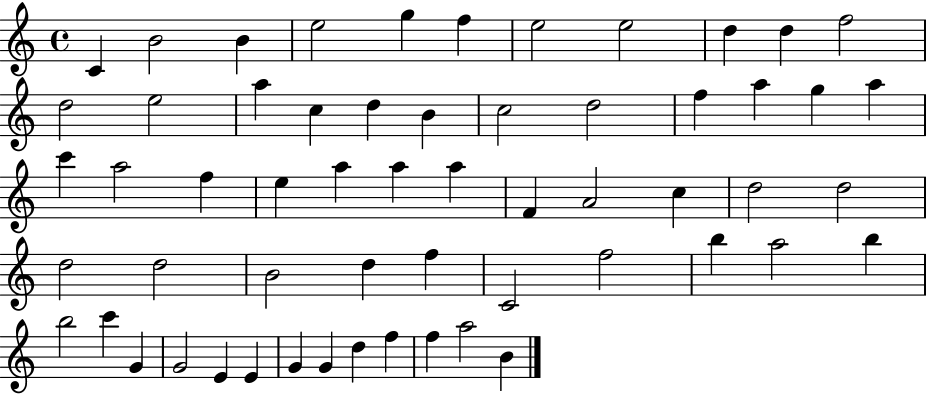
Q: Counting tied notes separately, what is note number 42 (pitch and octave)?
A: F5